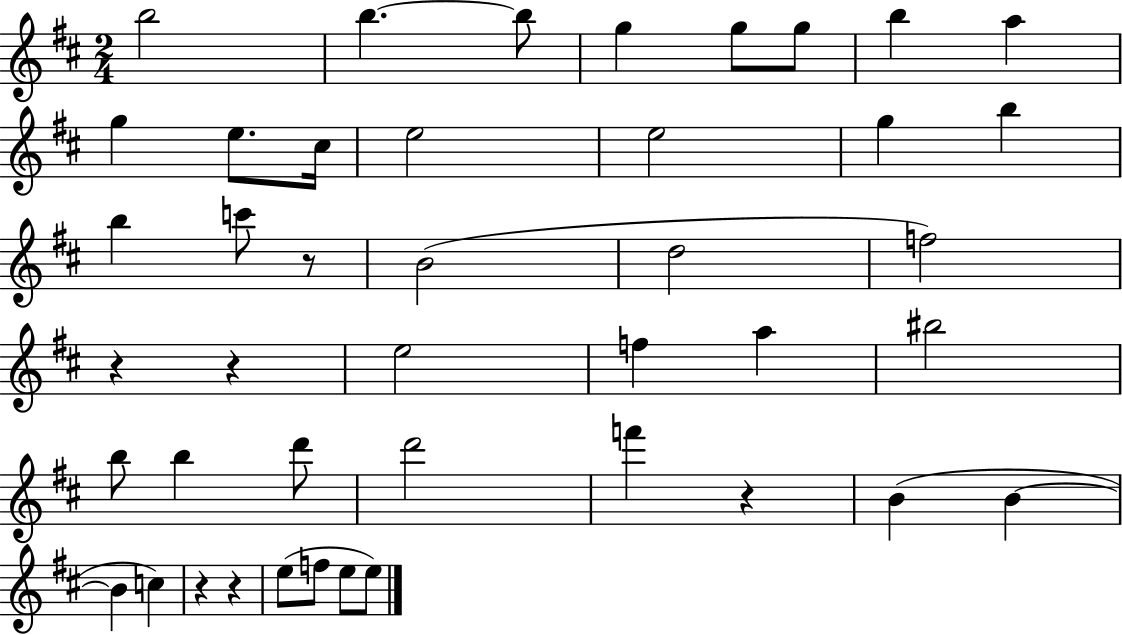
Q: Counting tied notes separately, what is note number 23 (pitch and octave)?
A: A5